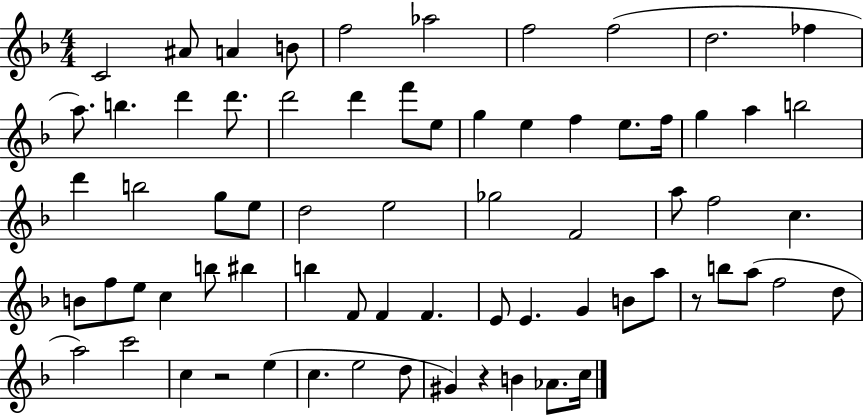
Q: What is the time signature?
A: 4/4